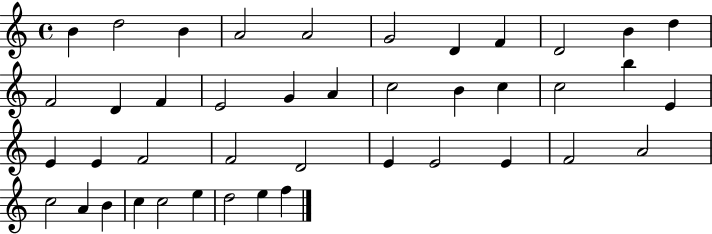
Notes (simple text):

B4/q D5/h B4/q A4/h A4/h G4/h D4/q F4/q D4/h B4/q D5/q F4/h D4/q F4/q E4/h G4/q A4/q C5/h B4/q C5/q C5/h B5/q E4/q E4/q E4/q F4/h F4/h D4/h E4/q E4/h E4/q F4/h A4/h C5/h A4/q B4/q C5/q C5/h E5/q D5/h E5/q F5/q